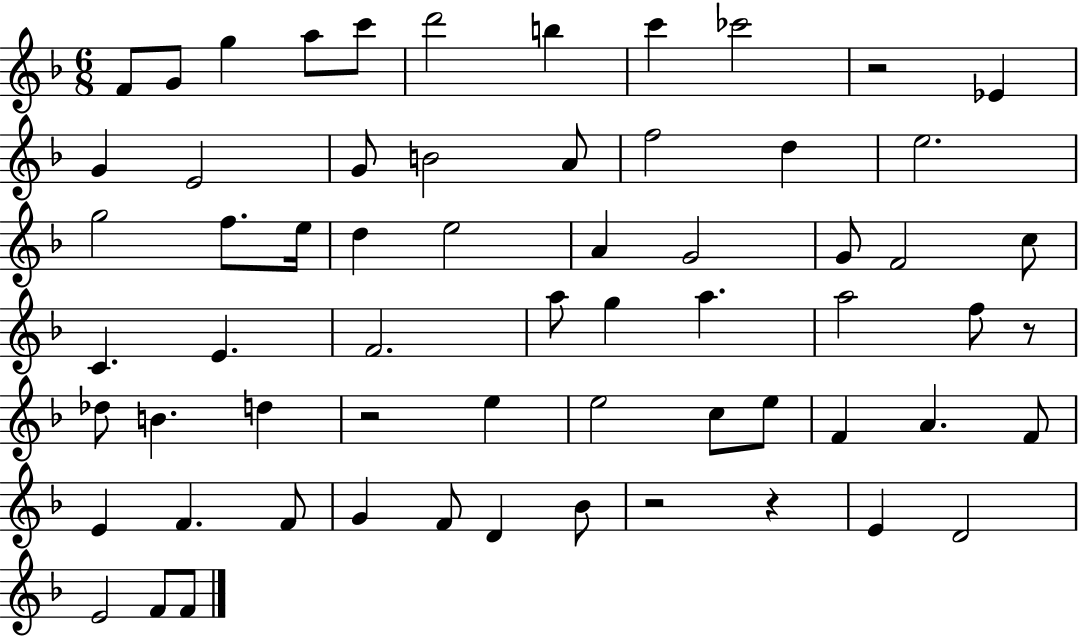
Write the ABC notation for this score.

X:1
T:
M:6/8
L:1/8
K:F
F G g2 a c' | d'4 =b2 | c'2 _c'4 | z4 _E2 |
G2 E4 | G =B4 A | f4 d2 | e6 |
g4 f3/2 e/2 | d2 e4 | A2 G4 | G F4 c |
C3 E3 | F6 | a g2 a3 | a4 f z |
_d =B3 =d2 | z4 e2 | e4 c e | F2 A3 F |
E2 F3 F | G2 F D2 B | z4 z2 | E2 D4 |
E4 F F |]